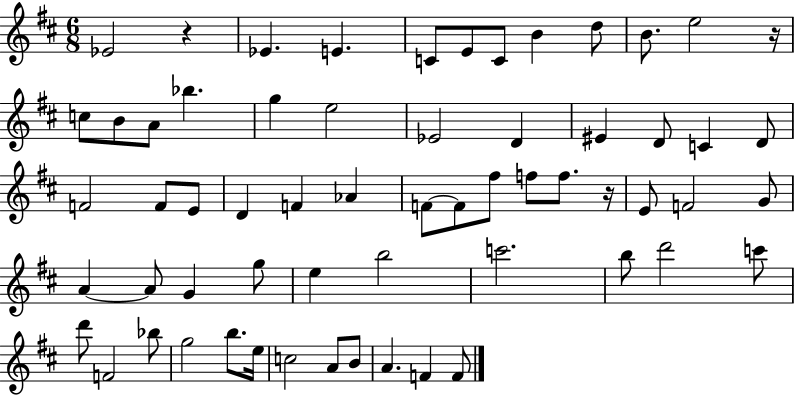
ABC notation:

X:1
T:
M:6/8
L:1/8
K:D
_E4 z2 | _E3 =E3 | =C E =C B2 d | B3/2 e4 z/2 |
=c B A _b3 | g2 e4 | _E4 D2 | ^E2 D =C2 D |
=F4 =F E | D2 =F2 _A2 | =F- =F ^f =f =f3/2 z/2 | E =F4 G |
A2- A G2 g | e2 b4 | =c'6 | b d'4 =c' |
d' =F4 _b | g4 b3/2 e/2 | =c4 A B | A3 =F2 =F |]